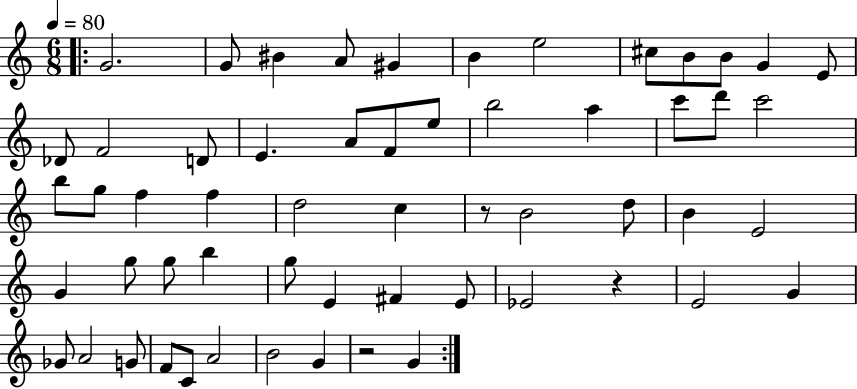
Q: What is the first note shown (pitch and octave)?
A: G4